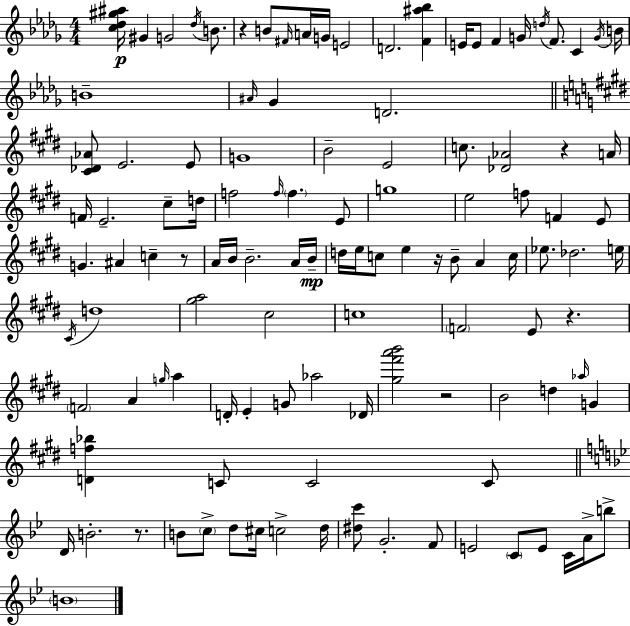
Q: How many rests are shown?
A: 7